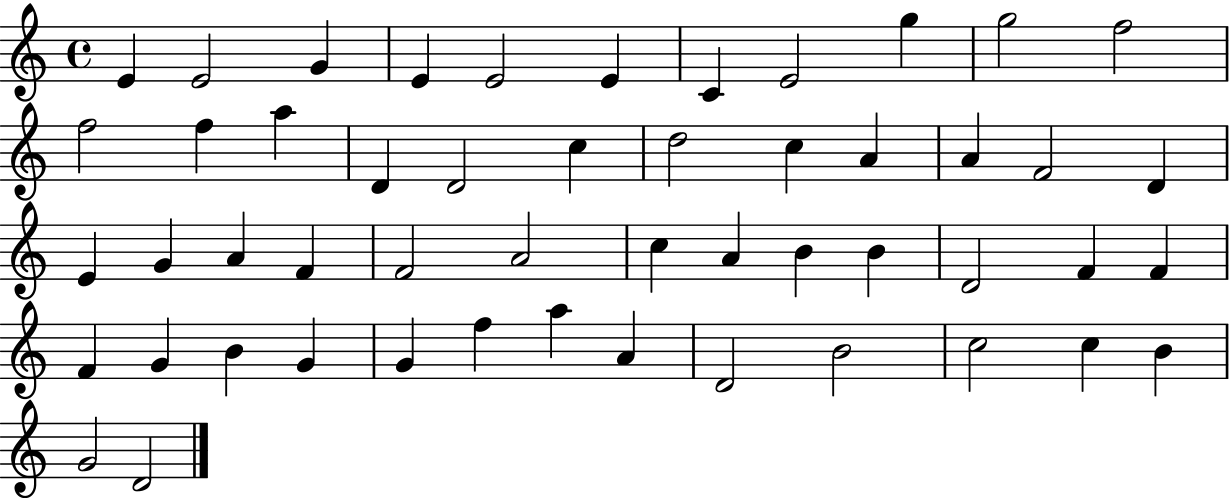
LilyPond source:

{
  \clef treble
  \time 4/4
  \defaultTimeSignature
  \key c \major
  e'4 e'2 g'4 | e'4 e'2 e'4 | c'4 e'2 g''4 | g''2 f''2 | \break f''2 f''4 a''4 | d'4 d'2 c''4 | d''2 c''4 a'4 | a'4 f'2 d'4 | \break e'4 g'4 a'4 f'4 | f'2 a'2 | c''4 a'4 b'4 b'4 | d'2 f'4 f'4 | \break f'4 g'4 b'4 g'4 | g'4 f''4 a''4 a'4 | d'2 b'2 | c''2 c''4 b'4 | \break g'2 d'2 | \bar "|."
}